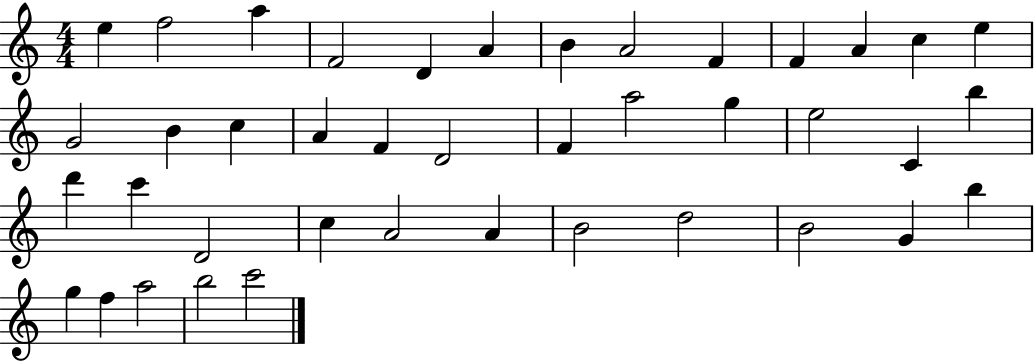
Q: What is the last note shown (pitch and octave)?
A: C6